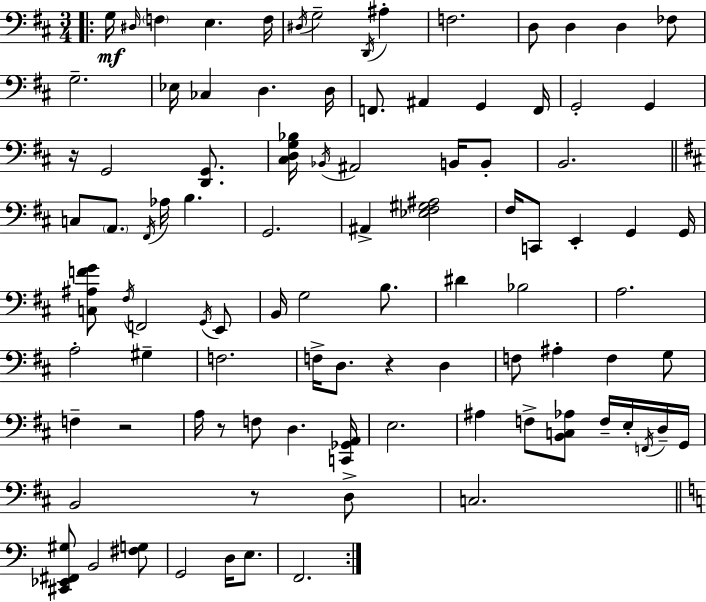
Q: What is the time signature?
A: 3/4